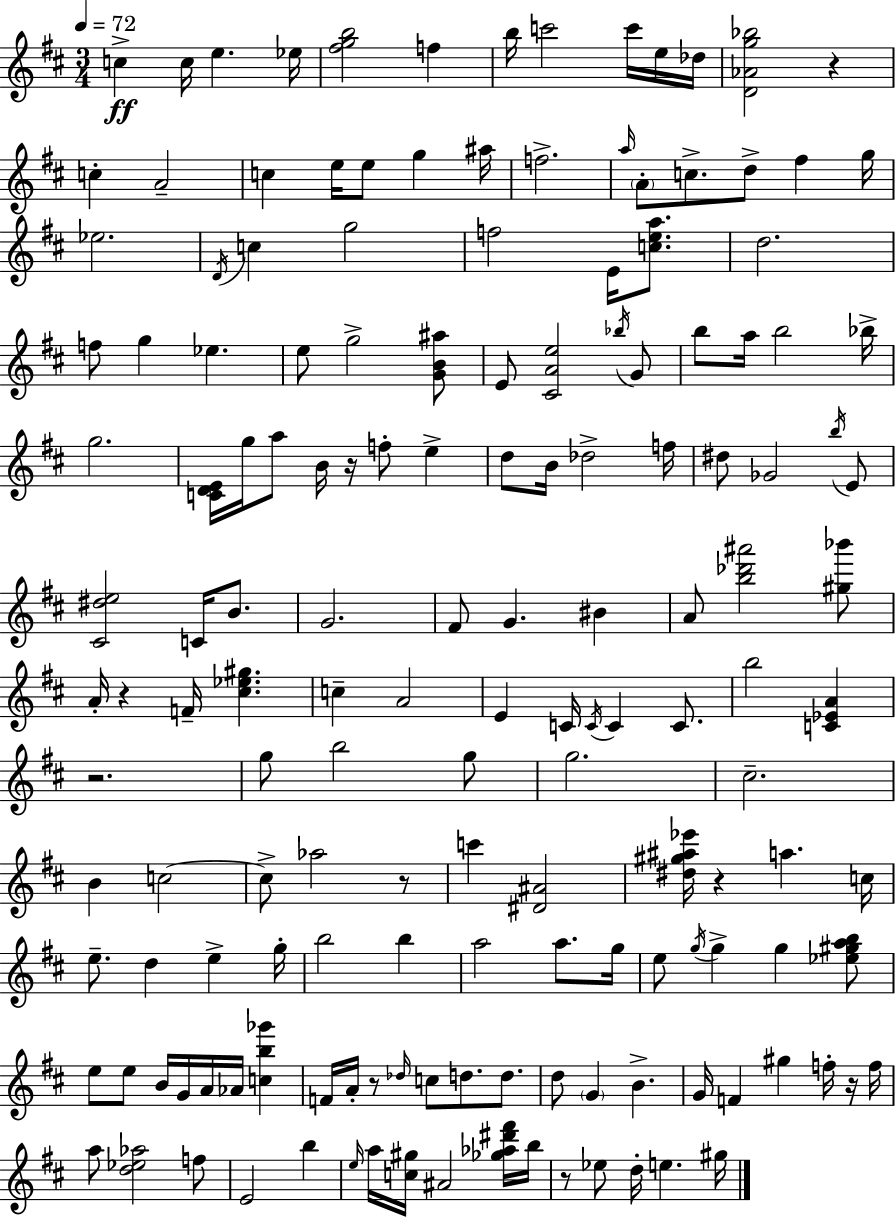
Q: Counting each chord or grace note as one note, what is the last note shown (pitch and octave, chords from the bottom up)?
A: G#5